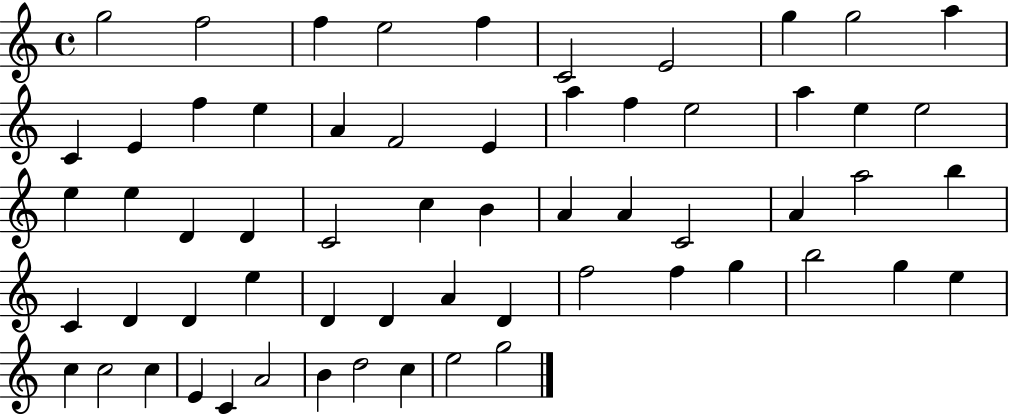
{
  \clef treble
  \time 4/4
  \defaultTimeSignature
  \key c \major
  g''2 f''2 | f''4 e''2 f''4 | c'2 e'2 | g''4 g''2 a''4 | \break c'4 e'4 f''4 e''4 | a'4 f'2 e'4 | a''4 f''4 e''2 | a''4 e''4 e''2 | \break e''4 e''4 d'4 d'4 | c'2 c''4 b'4 | a'4 a'4 c'2 | a'4 a''2 b''4 | \break c'4 d'4 d'4 e''4 | d'4 d'4 a'4 d'4 | f''2 f''4 g''4 | b''2 g''4 e''4 | \break c''4 c''2 c''4 | e'4 c'4 a'2 | b'4 d''2 c''4 | e''2 g''2 | \break \bar "|."
}